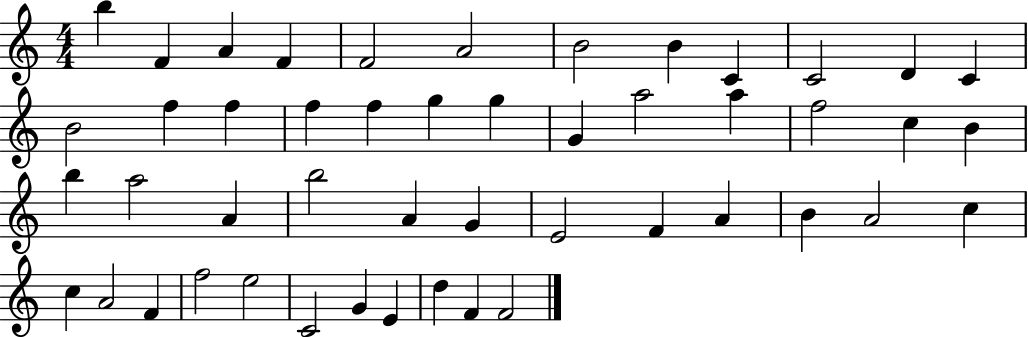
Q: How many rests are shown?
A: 0